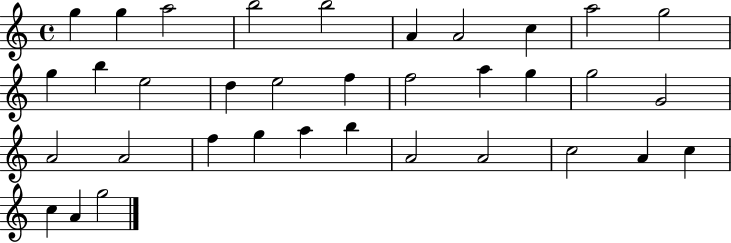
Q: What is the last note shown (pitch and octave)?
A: G5